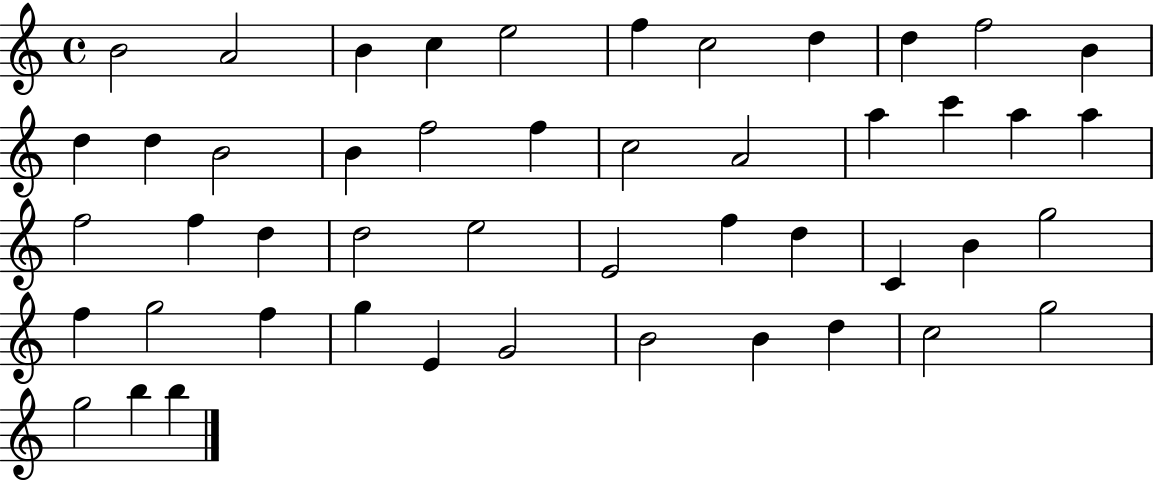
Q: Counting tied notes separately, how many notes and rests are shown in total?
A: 48